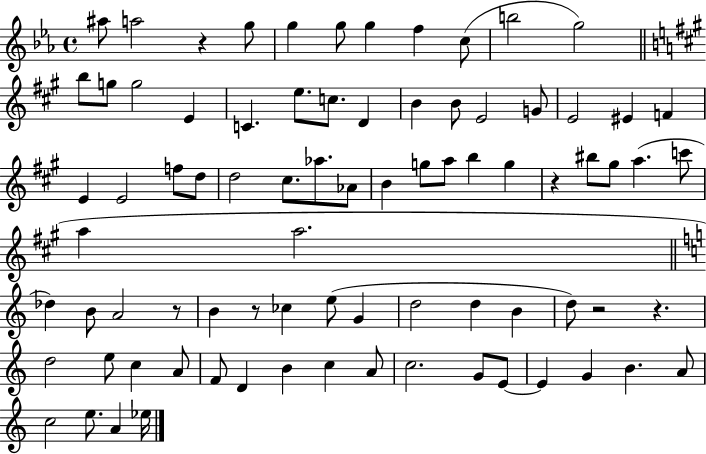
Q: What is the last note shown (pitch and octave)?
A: Eb5